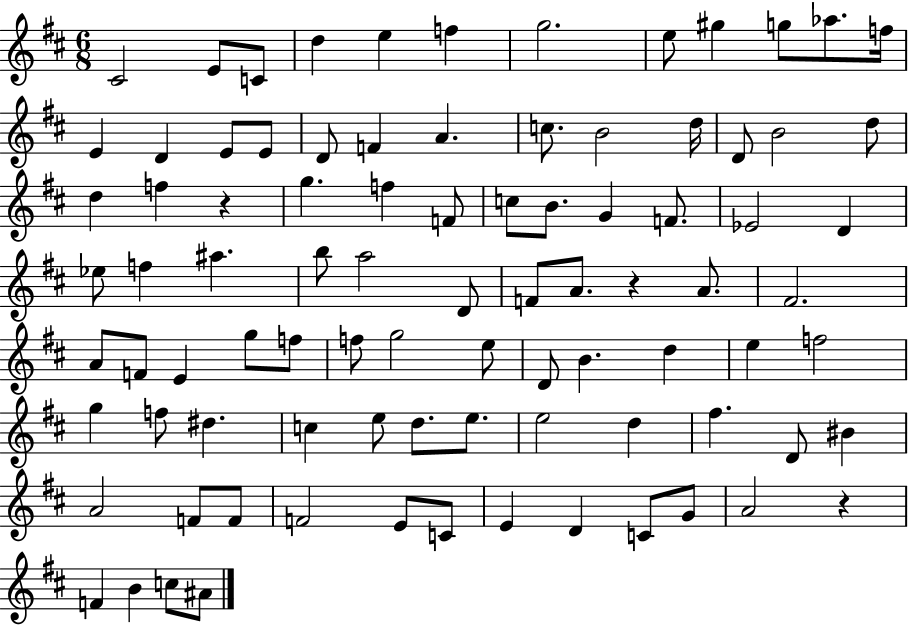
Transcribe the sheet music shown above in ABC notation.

X:1
T:
M:6/8
L:1/8
K:D
C4 E =C | d2 e2 =f2 | g6 | e ^g2 =g _a3/2 =f/2 |
E2 D2 E E | D =F2 A3 | =c3/2 B4 d/2 | D B4 d |
d2 =f2 z2 | g3 =f2 =F | =c B3/2 G2 =F3/2 | _E4 D2 |
_e =f2 ^a3 | b a4 D | =F A3/2 z2 A3/2 | F6 |
A =F E2 g =f | =f g4 e | D B3 d2 | e2 =f4 |
g2 =f ^d3 | =c2 e d3/2 e3/2 | e4 d2 | f3 D ^B2 |
A4 =F =F | =F4 E =C | E2 D2 =C G | A4 z2 |
=F2 B2 =c ^A |]